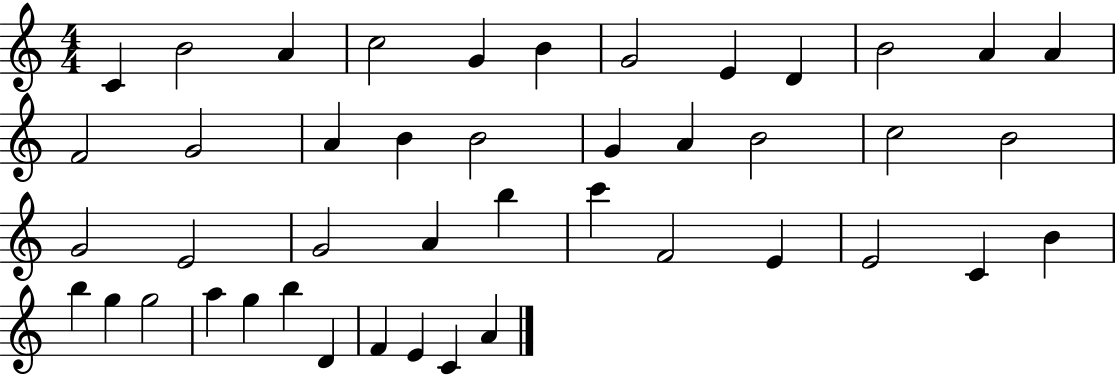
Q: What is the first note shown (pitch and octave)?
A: C4